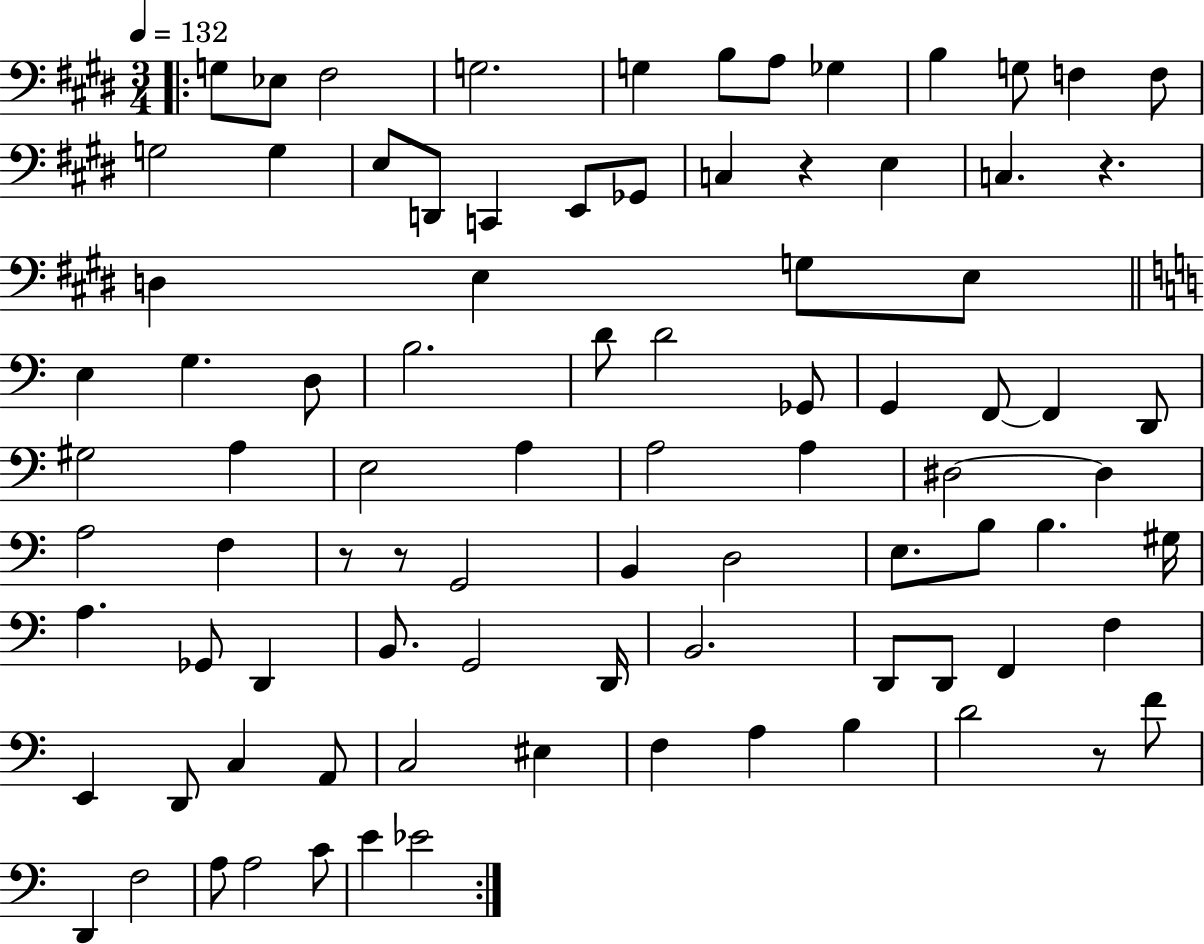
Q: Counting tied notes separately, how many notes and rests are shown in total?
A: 88